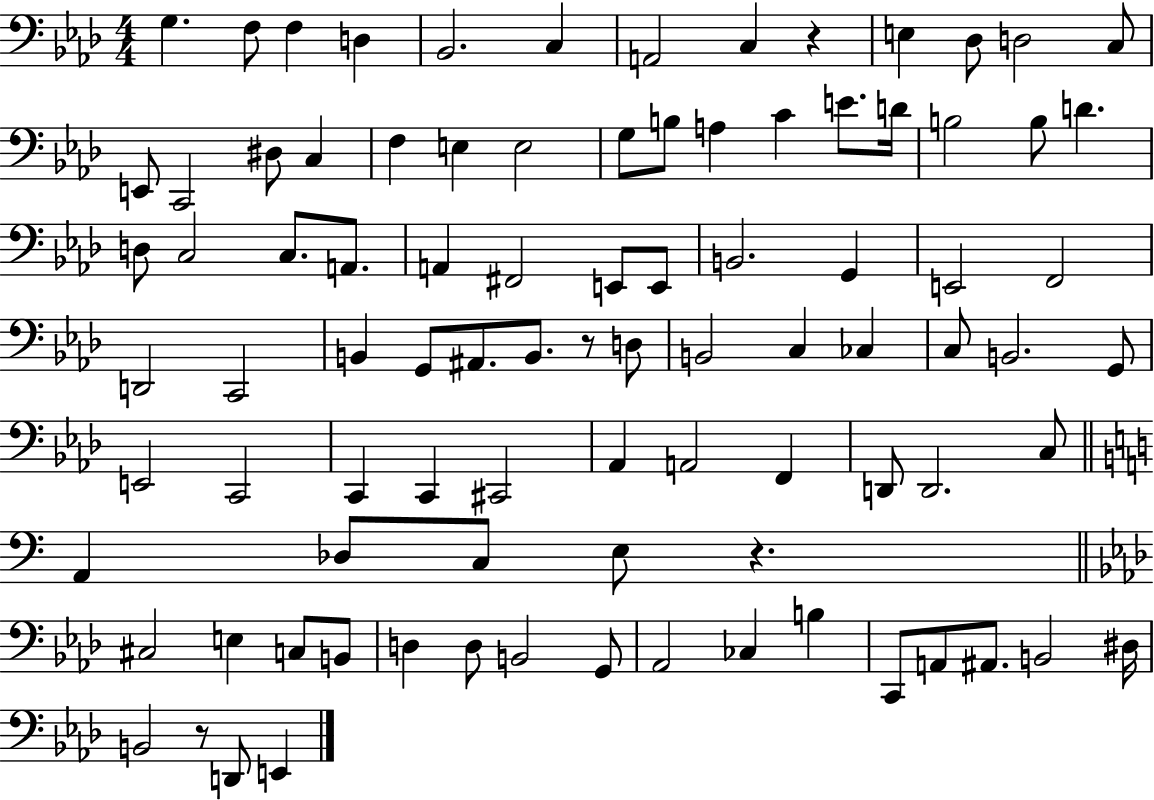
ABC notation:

X:1
T:
M:4/4
L:1/8
K:Ab clef=bass
G,3 F, F,2 =D,2 | B,,6 C,2 | =A,,4 C,2 z2 | =E,2 D, =D,4 C, |
=E,, C,,4 ^D, C,2 | F,2 =E,2 =E,4 | G, =B, =A,2 C2 =E3/2 =D/2 | =B,4 =B, =D3 |
=D, C,4 C,3/2 =A,,3/2 | =A,,2 ^F,,4 =E,, =E,, | =B,,6 G,,2 | =E,,4 F,,4 |
=D,,4 C,,4 | =B,,2 G,, ^A,,3/2 =B,,3/2 z =D, | =B,,4 C,2 _C,2 | C, =B,,6 G,, |
=E,,4 C,,4 | C,,2 C,,2 ^C,,4 | A,,2 =A,,4 F,,2 | =D,, =D,,6 C, ||
K:Am clef=bass
A,,2 _D, C, E, z3 ||
K:Ab clef=bass
^C,4 =E,2 =C, =B,, | =D,2 =D, =B,,4 G,, | A,,4 _C,2 =B,2 | C,, =A,, ^A,,3/2 =B,,4 ^D,/2 |
=B,,4 z =D,, =E,,2 |]